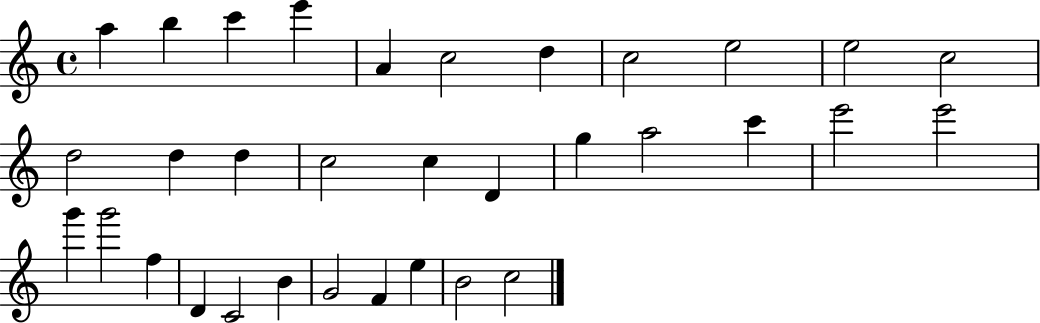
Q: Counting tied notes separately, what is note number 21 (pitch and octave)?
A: E6